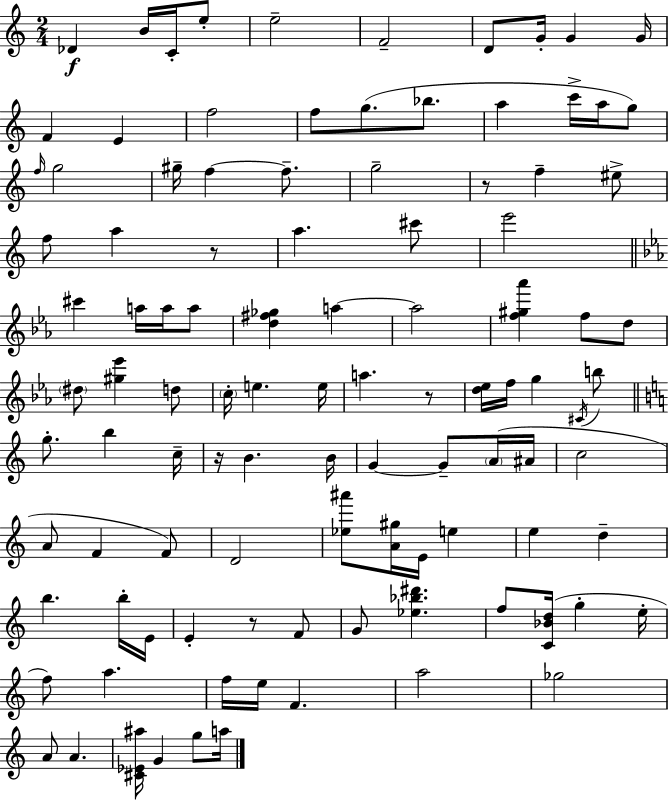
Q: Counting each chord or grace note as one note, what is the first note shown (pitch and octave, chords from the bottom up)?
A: Db4